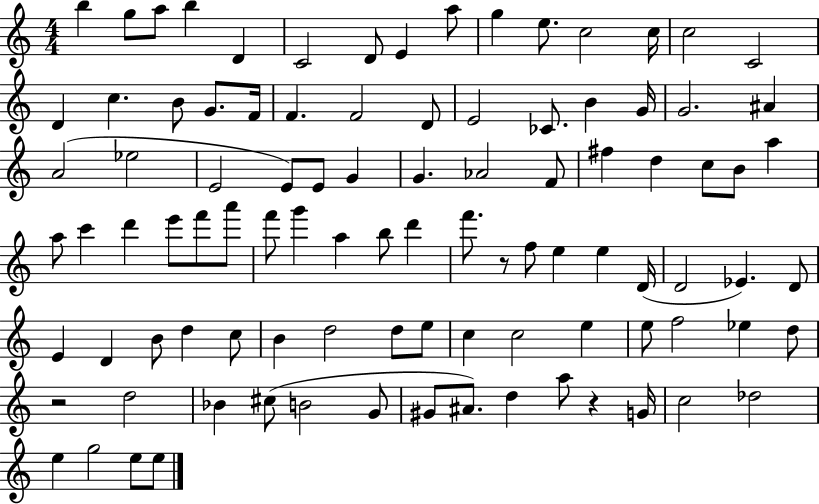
B5/q G5/e A5/e B5/q D4/q C4/h D4/e E4/q A5/e G5/q E5/e. C5/h C5/s C5/h C4/h D4/q C5/q. B4/e G4/e. F4/s F4/q. F4/h D4/e E4/h Cb4/e. B4/q G4/s G4/h. A#4/q A4/h Eb5/h E4/h E4/e E4/e G4/q G4/q. Ab4/h F4/e F#5/q D5/q C5/e B4/e A5/q A5/e C6/q D6/q E6/e F6/e A6/e F6/e G6/q A5/q B5/e D6/q F6/e. R/e F5/e E5/q E5/q D4/s D4/h Eb4/q. D4/e E4/q D4/q B4/e D5/q C5/e B4/q D5/h D5/e E5/e C5/q C5/h E5/q E5/e F5/h Eb5/q D5/e R/h D5/h Bb4/q C#5/e B4/h G4/e G#4/e A#4/e. D5/q A5/e R/q G4/s C5/h Db5/h E5/q G5/h E5/e E5/e